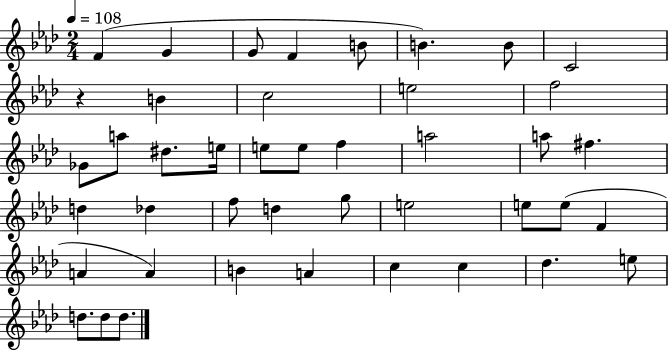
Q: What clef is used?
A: treble